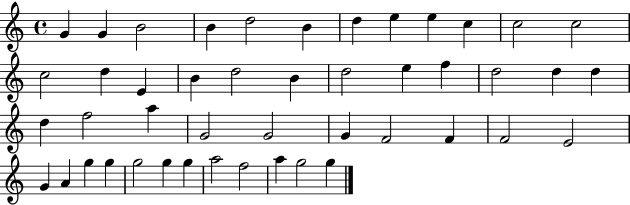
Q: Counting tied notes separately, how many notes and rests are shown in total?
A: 46